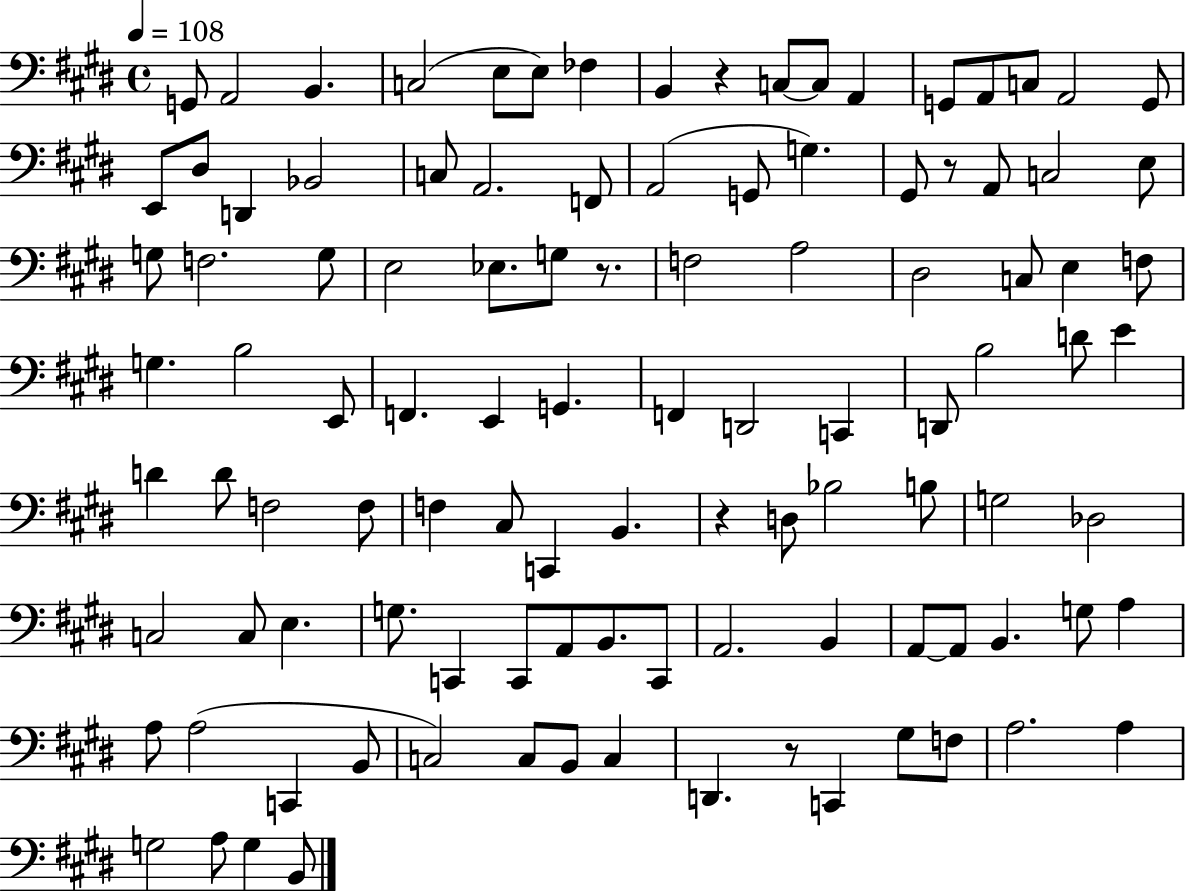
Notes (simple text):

G2/e A2/h B2/q. C3/h E3/e E3/e Fb3/q B2/q R/q C3/e C3/e A2/q G2/e A2/e C3/e A2/h G2/e E2/e D#3/e D2/q Bb2/h C3/e A2/h. F2/e A2/h G2/e G3/q. G#2/e R/e A2/e C3/h E3/e G3/e F3/h. G3/e E3/h Eb3/e. G3/e R/e. F3/h A3/h D#3/h C3/e E3/q F3/e G3/q. B3/h E2/e F2/q. E2/q G2/q. F2/q D2/h C2/q D2/e B3/h D4/e E4/q D4/q D4/e F3/h F3/e F3/q C#3/e C2/q B2/q. R/q D3/e Bb3/h B3/e G3/h Db3/h C3/h C3/e E3/q. G3/e. C2/q C2/e A2/e B2/e. C2/e A2/h. B2/q A2/e A2/e B2/q. G3/e A3/q A3/e A3/h C2/q B2/e C3/h C3/e B2/e C3/q D2/q. R/e C2/q G#3/e F3/e A3/h. A3/q G3/h A3/e G3/q B2/e